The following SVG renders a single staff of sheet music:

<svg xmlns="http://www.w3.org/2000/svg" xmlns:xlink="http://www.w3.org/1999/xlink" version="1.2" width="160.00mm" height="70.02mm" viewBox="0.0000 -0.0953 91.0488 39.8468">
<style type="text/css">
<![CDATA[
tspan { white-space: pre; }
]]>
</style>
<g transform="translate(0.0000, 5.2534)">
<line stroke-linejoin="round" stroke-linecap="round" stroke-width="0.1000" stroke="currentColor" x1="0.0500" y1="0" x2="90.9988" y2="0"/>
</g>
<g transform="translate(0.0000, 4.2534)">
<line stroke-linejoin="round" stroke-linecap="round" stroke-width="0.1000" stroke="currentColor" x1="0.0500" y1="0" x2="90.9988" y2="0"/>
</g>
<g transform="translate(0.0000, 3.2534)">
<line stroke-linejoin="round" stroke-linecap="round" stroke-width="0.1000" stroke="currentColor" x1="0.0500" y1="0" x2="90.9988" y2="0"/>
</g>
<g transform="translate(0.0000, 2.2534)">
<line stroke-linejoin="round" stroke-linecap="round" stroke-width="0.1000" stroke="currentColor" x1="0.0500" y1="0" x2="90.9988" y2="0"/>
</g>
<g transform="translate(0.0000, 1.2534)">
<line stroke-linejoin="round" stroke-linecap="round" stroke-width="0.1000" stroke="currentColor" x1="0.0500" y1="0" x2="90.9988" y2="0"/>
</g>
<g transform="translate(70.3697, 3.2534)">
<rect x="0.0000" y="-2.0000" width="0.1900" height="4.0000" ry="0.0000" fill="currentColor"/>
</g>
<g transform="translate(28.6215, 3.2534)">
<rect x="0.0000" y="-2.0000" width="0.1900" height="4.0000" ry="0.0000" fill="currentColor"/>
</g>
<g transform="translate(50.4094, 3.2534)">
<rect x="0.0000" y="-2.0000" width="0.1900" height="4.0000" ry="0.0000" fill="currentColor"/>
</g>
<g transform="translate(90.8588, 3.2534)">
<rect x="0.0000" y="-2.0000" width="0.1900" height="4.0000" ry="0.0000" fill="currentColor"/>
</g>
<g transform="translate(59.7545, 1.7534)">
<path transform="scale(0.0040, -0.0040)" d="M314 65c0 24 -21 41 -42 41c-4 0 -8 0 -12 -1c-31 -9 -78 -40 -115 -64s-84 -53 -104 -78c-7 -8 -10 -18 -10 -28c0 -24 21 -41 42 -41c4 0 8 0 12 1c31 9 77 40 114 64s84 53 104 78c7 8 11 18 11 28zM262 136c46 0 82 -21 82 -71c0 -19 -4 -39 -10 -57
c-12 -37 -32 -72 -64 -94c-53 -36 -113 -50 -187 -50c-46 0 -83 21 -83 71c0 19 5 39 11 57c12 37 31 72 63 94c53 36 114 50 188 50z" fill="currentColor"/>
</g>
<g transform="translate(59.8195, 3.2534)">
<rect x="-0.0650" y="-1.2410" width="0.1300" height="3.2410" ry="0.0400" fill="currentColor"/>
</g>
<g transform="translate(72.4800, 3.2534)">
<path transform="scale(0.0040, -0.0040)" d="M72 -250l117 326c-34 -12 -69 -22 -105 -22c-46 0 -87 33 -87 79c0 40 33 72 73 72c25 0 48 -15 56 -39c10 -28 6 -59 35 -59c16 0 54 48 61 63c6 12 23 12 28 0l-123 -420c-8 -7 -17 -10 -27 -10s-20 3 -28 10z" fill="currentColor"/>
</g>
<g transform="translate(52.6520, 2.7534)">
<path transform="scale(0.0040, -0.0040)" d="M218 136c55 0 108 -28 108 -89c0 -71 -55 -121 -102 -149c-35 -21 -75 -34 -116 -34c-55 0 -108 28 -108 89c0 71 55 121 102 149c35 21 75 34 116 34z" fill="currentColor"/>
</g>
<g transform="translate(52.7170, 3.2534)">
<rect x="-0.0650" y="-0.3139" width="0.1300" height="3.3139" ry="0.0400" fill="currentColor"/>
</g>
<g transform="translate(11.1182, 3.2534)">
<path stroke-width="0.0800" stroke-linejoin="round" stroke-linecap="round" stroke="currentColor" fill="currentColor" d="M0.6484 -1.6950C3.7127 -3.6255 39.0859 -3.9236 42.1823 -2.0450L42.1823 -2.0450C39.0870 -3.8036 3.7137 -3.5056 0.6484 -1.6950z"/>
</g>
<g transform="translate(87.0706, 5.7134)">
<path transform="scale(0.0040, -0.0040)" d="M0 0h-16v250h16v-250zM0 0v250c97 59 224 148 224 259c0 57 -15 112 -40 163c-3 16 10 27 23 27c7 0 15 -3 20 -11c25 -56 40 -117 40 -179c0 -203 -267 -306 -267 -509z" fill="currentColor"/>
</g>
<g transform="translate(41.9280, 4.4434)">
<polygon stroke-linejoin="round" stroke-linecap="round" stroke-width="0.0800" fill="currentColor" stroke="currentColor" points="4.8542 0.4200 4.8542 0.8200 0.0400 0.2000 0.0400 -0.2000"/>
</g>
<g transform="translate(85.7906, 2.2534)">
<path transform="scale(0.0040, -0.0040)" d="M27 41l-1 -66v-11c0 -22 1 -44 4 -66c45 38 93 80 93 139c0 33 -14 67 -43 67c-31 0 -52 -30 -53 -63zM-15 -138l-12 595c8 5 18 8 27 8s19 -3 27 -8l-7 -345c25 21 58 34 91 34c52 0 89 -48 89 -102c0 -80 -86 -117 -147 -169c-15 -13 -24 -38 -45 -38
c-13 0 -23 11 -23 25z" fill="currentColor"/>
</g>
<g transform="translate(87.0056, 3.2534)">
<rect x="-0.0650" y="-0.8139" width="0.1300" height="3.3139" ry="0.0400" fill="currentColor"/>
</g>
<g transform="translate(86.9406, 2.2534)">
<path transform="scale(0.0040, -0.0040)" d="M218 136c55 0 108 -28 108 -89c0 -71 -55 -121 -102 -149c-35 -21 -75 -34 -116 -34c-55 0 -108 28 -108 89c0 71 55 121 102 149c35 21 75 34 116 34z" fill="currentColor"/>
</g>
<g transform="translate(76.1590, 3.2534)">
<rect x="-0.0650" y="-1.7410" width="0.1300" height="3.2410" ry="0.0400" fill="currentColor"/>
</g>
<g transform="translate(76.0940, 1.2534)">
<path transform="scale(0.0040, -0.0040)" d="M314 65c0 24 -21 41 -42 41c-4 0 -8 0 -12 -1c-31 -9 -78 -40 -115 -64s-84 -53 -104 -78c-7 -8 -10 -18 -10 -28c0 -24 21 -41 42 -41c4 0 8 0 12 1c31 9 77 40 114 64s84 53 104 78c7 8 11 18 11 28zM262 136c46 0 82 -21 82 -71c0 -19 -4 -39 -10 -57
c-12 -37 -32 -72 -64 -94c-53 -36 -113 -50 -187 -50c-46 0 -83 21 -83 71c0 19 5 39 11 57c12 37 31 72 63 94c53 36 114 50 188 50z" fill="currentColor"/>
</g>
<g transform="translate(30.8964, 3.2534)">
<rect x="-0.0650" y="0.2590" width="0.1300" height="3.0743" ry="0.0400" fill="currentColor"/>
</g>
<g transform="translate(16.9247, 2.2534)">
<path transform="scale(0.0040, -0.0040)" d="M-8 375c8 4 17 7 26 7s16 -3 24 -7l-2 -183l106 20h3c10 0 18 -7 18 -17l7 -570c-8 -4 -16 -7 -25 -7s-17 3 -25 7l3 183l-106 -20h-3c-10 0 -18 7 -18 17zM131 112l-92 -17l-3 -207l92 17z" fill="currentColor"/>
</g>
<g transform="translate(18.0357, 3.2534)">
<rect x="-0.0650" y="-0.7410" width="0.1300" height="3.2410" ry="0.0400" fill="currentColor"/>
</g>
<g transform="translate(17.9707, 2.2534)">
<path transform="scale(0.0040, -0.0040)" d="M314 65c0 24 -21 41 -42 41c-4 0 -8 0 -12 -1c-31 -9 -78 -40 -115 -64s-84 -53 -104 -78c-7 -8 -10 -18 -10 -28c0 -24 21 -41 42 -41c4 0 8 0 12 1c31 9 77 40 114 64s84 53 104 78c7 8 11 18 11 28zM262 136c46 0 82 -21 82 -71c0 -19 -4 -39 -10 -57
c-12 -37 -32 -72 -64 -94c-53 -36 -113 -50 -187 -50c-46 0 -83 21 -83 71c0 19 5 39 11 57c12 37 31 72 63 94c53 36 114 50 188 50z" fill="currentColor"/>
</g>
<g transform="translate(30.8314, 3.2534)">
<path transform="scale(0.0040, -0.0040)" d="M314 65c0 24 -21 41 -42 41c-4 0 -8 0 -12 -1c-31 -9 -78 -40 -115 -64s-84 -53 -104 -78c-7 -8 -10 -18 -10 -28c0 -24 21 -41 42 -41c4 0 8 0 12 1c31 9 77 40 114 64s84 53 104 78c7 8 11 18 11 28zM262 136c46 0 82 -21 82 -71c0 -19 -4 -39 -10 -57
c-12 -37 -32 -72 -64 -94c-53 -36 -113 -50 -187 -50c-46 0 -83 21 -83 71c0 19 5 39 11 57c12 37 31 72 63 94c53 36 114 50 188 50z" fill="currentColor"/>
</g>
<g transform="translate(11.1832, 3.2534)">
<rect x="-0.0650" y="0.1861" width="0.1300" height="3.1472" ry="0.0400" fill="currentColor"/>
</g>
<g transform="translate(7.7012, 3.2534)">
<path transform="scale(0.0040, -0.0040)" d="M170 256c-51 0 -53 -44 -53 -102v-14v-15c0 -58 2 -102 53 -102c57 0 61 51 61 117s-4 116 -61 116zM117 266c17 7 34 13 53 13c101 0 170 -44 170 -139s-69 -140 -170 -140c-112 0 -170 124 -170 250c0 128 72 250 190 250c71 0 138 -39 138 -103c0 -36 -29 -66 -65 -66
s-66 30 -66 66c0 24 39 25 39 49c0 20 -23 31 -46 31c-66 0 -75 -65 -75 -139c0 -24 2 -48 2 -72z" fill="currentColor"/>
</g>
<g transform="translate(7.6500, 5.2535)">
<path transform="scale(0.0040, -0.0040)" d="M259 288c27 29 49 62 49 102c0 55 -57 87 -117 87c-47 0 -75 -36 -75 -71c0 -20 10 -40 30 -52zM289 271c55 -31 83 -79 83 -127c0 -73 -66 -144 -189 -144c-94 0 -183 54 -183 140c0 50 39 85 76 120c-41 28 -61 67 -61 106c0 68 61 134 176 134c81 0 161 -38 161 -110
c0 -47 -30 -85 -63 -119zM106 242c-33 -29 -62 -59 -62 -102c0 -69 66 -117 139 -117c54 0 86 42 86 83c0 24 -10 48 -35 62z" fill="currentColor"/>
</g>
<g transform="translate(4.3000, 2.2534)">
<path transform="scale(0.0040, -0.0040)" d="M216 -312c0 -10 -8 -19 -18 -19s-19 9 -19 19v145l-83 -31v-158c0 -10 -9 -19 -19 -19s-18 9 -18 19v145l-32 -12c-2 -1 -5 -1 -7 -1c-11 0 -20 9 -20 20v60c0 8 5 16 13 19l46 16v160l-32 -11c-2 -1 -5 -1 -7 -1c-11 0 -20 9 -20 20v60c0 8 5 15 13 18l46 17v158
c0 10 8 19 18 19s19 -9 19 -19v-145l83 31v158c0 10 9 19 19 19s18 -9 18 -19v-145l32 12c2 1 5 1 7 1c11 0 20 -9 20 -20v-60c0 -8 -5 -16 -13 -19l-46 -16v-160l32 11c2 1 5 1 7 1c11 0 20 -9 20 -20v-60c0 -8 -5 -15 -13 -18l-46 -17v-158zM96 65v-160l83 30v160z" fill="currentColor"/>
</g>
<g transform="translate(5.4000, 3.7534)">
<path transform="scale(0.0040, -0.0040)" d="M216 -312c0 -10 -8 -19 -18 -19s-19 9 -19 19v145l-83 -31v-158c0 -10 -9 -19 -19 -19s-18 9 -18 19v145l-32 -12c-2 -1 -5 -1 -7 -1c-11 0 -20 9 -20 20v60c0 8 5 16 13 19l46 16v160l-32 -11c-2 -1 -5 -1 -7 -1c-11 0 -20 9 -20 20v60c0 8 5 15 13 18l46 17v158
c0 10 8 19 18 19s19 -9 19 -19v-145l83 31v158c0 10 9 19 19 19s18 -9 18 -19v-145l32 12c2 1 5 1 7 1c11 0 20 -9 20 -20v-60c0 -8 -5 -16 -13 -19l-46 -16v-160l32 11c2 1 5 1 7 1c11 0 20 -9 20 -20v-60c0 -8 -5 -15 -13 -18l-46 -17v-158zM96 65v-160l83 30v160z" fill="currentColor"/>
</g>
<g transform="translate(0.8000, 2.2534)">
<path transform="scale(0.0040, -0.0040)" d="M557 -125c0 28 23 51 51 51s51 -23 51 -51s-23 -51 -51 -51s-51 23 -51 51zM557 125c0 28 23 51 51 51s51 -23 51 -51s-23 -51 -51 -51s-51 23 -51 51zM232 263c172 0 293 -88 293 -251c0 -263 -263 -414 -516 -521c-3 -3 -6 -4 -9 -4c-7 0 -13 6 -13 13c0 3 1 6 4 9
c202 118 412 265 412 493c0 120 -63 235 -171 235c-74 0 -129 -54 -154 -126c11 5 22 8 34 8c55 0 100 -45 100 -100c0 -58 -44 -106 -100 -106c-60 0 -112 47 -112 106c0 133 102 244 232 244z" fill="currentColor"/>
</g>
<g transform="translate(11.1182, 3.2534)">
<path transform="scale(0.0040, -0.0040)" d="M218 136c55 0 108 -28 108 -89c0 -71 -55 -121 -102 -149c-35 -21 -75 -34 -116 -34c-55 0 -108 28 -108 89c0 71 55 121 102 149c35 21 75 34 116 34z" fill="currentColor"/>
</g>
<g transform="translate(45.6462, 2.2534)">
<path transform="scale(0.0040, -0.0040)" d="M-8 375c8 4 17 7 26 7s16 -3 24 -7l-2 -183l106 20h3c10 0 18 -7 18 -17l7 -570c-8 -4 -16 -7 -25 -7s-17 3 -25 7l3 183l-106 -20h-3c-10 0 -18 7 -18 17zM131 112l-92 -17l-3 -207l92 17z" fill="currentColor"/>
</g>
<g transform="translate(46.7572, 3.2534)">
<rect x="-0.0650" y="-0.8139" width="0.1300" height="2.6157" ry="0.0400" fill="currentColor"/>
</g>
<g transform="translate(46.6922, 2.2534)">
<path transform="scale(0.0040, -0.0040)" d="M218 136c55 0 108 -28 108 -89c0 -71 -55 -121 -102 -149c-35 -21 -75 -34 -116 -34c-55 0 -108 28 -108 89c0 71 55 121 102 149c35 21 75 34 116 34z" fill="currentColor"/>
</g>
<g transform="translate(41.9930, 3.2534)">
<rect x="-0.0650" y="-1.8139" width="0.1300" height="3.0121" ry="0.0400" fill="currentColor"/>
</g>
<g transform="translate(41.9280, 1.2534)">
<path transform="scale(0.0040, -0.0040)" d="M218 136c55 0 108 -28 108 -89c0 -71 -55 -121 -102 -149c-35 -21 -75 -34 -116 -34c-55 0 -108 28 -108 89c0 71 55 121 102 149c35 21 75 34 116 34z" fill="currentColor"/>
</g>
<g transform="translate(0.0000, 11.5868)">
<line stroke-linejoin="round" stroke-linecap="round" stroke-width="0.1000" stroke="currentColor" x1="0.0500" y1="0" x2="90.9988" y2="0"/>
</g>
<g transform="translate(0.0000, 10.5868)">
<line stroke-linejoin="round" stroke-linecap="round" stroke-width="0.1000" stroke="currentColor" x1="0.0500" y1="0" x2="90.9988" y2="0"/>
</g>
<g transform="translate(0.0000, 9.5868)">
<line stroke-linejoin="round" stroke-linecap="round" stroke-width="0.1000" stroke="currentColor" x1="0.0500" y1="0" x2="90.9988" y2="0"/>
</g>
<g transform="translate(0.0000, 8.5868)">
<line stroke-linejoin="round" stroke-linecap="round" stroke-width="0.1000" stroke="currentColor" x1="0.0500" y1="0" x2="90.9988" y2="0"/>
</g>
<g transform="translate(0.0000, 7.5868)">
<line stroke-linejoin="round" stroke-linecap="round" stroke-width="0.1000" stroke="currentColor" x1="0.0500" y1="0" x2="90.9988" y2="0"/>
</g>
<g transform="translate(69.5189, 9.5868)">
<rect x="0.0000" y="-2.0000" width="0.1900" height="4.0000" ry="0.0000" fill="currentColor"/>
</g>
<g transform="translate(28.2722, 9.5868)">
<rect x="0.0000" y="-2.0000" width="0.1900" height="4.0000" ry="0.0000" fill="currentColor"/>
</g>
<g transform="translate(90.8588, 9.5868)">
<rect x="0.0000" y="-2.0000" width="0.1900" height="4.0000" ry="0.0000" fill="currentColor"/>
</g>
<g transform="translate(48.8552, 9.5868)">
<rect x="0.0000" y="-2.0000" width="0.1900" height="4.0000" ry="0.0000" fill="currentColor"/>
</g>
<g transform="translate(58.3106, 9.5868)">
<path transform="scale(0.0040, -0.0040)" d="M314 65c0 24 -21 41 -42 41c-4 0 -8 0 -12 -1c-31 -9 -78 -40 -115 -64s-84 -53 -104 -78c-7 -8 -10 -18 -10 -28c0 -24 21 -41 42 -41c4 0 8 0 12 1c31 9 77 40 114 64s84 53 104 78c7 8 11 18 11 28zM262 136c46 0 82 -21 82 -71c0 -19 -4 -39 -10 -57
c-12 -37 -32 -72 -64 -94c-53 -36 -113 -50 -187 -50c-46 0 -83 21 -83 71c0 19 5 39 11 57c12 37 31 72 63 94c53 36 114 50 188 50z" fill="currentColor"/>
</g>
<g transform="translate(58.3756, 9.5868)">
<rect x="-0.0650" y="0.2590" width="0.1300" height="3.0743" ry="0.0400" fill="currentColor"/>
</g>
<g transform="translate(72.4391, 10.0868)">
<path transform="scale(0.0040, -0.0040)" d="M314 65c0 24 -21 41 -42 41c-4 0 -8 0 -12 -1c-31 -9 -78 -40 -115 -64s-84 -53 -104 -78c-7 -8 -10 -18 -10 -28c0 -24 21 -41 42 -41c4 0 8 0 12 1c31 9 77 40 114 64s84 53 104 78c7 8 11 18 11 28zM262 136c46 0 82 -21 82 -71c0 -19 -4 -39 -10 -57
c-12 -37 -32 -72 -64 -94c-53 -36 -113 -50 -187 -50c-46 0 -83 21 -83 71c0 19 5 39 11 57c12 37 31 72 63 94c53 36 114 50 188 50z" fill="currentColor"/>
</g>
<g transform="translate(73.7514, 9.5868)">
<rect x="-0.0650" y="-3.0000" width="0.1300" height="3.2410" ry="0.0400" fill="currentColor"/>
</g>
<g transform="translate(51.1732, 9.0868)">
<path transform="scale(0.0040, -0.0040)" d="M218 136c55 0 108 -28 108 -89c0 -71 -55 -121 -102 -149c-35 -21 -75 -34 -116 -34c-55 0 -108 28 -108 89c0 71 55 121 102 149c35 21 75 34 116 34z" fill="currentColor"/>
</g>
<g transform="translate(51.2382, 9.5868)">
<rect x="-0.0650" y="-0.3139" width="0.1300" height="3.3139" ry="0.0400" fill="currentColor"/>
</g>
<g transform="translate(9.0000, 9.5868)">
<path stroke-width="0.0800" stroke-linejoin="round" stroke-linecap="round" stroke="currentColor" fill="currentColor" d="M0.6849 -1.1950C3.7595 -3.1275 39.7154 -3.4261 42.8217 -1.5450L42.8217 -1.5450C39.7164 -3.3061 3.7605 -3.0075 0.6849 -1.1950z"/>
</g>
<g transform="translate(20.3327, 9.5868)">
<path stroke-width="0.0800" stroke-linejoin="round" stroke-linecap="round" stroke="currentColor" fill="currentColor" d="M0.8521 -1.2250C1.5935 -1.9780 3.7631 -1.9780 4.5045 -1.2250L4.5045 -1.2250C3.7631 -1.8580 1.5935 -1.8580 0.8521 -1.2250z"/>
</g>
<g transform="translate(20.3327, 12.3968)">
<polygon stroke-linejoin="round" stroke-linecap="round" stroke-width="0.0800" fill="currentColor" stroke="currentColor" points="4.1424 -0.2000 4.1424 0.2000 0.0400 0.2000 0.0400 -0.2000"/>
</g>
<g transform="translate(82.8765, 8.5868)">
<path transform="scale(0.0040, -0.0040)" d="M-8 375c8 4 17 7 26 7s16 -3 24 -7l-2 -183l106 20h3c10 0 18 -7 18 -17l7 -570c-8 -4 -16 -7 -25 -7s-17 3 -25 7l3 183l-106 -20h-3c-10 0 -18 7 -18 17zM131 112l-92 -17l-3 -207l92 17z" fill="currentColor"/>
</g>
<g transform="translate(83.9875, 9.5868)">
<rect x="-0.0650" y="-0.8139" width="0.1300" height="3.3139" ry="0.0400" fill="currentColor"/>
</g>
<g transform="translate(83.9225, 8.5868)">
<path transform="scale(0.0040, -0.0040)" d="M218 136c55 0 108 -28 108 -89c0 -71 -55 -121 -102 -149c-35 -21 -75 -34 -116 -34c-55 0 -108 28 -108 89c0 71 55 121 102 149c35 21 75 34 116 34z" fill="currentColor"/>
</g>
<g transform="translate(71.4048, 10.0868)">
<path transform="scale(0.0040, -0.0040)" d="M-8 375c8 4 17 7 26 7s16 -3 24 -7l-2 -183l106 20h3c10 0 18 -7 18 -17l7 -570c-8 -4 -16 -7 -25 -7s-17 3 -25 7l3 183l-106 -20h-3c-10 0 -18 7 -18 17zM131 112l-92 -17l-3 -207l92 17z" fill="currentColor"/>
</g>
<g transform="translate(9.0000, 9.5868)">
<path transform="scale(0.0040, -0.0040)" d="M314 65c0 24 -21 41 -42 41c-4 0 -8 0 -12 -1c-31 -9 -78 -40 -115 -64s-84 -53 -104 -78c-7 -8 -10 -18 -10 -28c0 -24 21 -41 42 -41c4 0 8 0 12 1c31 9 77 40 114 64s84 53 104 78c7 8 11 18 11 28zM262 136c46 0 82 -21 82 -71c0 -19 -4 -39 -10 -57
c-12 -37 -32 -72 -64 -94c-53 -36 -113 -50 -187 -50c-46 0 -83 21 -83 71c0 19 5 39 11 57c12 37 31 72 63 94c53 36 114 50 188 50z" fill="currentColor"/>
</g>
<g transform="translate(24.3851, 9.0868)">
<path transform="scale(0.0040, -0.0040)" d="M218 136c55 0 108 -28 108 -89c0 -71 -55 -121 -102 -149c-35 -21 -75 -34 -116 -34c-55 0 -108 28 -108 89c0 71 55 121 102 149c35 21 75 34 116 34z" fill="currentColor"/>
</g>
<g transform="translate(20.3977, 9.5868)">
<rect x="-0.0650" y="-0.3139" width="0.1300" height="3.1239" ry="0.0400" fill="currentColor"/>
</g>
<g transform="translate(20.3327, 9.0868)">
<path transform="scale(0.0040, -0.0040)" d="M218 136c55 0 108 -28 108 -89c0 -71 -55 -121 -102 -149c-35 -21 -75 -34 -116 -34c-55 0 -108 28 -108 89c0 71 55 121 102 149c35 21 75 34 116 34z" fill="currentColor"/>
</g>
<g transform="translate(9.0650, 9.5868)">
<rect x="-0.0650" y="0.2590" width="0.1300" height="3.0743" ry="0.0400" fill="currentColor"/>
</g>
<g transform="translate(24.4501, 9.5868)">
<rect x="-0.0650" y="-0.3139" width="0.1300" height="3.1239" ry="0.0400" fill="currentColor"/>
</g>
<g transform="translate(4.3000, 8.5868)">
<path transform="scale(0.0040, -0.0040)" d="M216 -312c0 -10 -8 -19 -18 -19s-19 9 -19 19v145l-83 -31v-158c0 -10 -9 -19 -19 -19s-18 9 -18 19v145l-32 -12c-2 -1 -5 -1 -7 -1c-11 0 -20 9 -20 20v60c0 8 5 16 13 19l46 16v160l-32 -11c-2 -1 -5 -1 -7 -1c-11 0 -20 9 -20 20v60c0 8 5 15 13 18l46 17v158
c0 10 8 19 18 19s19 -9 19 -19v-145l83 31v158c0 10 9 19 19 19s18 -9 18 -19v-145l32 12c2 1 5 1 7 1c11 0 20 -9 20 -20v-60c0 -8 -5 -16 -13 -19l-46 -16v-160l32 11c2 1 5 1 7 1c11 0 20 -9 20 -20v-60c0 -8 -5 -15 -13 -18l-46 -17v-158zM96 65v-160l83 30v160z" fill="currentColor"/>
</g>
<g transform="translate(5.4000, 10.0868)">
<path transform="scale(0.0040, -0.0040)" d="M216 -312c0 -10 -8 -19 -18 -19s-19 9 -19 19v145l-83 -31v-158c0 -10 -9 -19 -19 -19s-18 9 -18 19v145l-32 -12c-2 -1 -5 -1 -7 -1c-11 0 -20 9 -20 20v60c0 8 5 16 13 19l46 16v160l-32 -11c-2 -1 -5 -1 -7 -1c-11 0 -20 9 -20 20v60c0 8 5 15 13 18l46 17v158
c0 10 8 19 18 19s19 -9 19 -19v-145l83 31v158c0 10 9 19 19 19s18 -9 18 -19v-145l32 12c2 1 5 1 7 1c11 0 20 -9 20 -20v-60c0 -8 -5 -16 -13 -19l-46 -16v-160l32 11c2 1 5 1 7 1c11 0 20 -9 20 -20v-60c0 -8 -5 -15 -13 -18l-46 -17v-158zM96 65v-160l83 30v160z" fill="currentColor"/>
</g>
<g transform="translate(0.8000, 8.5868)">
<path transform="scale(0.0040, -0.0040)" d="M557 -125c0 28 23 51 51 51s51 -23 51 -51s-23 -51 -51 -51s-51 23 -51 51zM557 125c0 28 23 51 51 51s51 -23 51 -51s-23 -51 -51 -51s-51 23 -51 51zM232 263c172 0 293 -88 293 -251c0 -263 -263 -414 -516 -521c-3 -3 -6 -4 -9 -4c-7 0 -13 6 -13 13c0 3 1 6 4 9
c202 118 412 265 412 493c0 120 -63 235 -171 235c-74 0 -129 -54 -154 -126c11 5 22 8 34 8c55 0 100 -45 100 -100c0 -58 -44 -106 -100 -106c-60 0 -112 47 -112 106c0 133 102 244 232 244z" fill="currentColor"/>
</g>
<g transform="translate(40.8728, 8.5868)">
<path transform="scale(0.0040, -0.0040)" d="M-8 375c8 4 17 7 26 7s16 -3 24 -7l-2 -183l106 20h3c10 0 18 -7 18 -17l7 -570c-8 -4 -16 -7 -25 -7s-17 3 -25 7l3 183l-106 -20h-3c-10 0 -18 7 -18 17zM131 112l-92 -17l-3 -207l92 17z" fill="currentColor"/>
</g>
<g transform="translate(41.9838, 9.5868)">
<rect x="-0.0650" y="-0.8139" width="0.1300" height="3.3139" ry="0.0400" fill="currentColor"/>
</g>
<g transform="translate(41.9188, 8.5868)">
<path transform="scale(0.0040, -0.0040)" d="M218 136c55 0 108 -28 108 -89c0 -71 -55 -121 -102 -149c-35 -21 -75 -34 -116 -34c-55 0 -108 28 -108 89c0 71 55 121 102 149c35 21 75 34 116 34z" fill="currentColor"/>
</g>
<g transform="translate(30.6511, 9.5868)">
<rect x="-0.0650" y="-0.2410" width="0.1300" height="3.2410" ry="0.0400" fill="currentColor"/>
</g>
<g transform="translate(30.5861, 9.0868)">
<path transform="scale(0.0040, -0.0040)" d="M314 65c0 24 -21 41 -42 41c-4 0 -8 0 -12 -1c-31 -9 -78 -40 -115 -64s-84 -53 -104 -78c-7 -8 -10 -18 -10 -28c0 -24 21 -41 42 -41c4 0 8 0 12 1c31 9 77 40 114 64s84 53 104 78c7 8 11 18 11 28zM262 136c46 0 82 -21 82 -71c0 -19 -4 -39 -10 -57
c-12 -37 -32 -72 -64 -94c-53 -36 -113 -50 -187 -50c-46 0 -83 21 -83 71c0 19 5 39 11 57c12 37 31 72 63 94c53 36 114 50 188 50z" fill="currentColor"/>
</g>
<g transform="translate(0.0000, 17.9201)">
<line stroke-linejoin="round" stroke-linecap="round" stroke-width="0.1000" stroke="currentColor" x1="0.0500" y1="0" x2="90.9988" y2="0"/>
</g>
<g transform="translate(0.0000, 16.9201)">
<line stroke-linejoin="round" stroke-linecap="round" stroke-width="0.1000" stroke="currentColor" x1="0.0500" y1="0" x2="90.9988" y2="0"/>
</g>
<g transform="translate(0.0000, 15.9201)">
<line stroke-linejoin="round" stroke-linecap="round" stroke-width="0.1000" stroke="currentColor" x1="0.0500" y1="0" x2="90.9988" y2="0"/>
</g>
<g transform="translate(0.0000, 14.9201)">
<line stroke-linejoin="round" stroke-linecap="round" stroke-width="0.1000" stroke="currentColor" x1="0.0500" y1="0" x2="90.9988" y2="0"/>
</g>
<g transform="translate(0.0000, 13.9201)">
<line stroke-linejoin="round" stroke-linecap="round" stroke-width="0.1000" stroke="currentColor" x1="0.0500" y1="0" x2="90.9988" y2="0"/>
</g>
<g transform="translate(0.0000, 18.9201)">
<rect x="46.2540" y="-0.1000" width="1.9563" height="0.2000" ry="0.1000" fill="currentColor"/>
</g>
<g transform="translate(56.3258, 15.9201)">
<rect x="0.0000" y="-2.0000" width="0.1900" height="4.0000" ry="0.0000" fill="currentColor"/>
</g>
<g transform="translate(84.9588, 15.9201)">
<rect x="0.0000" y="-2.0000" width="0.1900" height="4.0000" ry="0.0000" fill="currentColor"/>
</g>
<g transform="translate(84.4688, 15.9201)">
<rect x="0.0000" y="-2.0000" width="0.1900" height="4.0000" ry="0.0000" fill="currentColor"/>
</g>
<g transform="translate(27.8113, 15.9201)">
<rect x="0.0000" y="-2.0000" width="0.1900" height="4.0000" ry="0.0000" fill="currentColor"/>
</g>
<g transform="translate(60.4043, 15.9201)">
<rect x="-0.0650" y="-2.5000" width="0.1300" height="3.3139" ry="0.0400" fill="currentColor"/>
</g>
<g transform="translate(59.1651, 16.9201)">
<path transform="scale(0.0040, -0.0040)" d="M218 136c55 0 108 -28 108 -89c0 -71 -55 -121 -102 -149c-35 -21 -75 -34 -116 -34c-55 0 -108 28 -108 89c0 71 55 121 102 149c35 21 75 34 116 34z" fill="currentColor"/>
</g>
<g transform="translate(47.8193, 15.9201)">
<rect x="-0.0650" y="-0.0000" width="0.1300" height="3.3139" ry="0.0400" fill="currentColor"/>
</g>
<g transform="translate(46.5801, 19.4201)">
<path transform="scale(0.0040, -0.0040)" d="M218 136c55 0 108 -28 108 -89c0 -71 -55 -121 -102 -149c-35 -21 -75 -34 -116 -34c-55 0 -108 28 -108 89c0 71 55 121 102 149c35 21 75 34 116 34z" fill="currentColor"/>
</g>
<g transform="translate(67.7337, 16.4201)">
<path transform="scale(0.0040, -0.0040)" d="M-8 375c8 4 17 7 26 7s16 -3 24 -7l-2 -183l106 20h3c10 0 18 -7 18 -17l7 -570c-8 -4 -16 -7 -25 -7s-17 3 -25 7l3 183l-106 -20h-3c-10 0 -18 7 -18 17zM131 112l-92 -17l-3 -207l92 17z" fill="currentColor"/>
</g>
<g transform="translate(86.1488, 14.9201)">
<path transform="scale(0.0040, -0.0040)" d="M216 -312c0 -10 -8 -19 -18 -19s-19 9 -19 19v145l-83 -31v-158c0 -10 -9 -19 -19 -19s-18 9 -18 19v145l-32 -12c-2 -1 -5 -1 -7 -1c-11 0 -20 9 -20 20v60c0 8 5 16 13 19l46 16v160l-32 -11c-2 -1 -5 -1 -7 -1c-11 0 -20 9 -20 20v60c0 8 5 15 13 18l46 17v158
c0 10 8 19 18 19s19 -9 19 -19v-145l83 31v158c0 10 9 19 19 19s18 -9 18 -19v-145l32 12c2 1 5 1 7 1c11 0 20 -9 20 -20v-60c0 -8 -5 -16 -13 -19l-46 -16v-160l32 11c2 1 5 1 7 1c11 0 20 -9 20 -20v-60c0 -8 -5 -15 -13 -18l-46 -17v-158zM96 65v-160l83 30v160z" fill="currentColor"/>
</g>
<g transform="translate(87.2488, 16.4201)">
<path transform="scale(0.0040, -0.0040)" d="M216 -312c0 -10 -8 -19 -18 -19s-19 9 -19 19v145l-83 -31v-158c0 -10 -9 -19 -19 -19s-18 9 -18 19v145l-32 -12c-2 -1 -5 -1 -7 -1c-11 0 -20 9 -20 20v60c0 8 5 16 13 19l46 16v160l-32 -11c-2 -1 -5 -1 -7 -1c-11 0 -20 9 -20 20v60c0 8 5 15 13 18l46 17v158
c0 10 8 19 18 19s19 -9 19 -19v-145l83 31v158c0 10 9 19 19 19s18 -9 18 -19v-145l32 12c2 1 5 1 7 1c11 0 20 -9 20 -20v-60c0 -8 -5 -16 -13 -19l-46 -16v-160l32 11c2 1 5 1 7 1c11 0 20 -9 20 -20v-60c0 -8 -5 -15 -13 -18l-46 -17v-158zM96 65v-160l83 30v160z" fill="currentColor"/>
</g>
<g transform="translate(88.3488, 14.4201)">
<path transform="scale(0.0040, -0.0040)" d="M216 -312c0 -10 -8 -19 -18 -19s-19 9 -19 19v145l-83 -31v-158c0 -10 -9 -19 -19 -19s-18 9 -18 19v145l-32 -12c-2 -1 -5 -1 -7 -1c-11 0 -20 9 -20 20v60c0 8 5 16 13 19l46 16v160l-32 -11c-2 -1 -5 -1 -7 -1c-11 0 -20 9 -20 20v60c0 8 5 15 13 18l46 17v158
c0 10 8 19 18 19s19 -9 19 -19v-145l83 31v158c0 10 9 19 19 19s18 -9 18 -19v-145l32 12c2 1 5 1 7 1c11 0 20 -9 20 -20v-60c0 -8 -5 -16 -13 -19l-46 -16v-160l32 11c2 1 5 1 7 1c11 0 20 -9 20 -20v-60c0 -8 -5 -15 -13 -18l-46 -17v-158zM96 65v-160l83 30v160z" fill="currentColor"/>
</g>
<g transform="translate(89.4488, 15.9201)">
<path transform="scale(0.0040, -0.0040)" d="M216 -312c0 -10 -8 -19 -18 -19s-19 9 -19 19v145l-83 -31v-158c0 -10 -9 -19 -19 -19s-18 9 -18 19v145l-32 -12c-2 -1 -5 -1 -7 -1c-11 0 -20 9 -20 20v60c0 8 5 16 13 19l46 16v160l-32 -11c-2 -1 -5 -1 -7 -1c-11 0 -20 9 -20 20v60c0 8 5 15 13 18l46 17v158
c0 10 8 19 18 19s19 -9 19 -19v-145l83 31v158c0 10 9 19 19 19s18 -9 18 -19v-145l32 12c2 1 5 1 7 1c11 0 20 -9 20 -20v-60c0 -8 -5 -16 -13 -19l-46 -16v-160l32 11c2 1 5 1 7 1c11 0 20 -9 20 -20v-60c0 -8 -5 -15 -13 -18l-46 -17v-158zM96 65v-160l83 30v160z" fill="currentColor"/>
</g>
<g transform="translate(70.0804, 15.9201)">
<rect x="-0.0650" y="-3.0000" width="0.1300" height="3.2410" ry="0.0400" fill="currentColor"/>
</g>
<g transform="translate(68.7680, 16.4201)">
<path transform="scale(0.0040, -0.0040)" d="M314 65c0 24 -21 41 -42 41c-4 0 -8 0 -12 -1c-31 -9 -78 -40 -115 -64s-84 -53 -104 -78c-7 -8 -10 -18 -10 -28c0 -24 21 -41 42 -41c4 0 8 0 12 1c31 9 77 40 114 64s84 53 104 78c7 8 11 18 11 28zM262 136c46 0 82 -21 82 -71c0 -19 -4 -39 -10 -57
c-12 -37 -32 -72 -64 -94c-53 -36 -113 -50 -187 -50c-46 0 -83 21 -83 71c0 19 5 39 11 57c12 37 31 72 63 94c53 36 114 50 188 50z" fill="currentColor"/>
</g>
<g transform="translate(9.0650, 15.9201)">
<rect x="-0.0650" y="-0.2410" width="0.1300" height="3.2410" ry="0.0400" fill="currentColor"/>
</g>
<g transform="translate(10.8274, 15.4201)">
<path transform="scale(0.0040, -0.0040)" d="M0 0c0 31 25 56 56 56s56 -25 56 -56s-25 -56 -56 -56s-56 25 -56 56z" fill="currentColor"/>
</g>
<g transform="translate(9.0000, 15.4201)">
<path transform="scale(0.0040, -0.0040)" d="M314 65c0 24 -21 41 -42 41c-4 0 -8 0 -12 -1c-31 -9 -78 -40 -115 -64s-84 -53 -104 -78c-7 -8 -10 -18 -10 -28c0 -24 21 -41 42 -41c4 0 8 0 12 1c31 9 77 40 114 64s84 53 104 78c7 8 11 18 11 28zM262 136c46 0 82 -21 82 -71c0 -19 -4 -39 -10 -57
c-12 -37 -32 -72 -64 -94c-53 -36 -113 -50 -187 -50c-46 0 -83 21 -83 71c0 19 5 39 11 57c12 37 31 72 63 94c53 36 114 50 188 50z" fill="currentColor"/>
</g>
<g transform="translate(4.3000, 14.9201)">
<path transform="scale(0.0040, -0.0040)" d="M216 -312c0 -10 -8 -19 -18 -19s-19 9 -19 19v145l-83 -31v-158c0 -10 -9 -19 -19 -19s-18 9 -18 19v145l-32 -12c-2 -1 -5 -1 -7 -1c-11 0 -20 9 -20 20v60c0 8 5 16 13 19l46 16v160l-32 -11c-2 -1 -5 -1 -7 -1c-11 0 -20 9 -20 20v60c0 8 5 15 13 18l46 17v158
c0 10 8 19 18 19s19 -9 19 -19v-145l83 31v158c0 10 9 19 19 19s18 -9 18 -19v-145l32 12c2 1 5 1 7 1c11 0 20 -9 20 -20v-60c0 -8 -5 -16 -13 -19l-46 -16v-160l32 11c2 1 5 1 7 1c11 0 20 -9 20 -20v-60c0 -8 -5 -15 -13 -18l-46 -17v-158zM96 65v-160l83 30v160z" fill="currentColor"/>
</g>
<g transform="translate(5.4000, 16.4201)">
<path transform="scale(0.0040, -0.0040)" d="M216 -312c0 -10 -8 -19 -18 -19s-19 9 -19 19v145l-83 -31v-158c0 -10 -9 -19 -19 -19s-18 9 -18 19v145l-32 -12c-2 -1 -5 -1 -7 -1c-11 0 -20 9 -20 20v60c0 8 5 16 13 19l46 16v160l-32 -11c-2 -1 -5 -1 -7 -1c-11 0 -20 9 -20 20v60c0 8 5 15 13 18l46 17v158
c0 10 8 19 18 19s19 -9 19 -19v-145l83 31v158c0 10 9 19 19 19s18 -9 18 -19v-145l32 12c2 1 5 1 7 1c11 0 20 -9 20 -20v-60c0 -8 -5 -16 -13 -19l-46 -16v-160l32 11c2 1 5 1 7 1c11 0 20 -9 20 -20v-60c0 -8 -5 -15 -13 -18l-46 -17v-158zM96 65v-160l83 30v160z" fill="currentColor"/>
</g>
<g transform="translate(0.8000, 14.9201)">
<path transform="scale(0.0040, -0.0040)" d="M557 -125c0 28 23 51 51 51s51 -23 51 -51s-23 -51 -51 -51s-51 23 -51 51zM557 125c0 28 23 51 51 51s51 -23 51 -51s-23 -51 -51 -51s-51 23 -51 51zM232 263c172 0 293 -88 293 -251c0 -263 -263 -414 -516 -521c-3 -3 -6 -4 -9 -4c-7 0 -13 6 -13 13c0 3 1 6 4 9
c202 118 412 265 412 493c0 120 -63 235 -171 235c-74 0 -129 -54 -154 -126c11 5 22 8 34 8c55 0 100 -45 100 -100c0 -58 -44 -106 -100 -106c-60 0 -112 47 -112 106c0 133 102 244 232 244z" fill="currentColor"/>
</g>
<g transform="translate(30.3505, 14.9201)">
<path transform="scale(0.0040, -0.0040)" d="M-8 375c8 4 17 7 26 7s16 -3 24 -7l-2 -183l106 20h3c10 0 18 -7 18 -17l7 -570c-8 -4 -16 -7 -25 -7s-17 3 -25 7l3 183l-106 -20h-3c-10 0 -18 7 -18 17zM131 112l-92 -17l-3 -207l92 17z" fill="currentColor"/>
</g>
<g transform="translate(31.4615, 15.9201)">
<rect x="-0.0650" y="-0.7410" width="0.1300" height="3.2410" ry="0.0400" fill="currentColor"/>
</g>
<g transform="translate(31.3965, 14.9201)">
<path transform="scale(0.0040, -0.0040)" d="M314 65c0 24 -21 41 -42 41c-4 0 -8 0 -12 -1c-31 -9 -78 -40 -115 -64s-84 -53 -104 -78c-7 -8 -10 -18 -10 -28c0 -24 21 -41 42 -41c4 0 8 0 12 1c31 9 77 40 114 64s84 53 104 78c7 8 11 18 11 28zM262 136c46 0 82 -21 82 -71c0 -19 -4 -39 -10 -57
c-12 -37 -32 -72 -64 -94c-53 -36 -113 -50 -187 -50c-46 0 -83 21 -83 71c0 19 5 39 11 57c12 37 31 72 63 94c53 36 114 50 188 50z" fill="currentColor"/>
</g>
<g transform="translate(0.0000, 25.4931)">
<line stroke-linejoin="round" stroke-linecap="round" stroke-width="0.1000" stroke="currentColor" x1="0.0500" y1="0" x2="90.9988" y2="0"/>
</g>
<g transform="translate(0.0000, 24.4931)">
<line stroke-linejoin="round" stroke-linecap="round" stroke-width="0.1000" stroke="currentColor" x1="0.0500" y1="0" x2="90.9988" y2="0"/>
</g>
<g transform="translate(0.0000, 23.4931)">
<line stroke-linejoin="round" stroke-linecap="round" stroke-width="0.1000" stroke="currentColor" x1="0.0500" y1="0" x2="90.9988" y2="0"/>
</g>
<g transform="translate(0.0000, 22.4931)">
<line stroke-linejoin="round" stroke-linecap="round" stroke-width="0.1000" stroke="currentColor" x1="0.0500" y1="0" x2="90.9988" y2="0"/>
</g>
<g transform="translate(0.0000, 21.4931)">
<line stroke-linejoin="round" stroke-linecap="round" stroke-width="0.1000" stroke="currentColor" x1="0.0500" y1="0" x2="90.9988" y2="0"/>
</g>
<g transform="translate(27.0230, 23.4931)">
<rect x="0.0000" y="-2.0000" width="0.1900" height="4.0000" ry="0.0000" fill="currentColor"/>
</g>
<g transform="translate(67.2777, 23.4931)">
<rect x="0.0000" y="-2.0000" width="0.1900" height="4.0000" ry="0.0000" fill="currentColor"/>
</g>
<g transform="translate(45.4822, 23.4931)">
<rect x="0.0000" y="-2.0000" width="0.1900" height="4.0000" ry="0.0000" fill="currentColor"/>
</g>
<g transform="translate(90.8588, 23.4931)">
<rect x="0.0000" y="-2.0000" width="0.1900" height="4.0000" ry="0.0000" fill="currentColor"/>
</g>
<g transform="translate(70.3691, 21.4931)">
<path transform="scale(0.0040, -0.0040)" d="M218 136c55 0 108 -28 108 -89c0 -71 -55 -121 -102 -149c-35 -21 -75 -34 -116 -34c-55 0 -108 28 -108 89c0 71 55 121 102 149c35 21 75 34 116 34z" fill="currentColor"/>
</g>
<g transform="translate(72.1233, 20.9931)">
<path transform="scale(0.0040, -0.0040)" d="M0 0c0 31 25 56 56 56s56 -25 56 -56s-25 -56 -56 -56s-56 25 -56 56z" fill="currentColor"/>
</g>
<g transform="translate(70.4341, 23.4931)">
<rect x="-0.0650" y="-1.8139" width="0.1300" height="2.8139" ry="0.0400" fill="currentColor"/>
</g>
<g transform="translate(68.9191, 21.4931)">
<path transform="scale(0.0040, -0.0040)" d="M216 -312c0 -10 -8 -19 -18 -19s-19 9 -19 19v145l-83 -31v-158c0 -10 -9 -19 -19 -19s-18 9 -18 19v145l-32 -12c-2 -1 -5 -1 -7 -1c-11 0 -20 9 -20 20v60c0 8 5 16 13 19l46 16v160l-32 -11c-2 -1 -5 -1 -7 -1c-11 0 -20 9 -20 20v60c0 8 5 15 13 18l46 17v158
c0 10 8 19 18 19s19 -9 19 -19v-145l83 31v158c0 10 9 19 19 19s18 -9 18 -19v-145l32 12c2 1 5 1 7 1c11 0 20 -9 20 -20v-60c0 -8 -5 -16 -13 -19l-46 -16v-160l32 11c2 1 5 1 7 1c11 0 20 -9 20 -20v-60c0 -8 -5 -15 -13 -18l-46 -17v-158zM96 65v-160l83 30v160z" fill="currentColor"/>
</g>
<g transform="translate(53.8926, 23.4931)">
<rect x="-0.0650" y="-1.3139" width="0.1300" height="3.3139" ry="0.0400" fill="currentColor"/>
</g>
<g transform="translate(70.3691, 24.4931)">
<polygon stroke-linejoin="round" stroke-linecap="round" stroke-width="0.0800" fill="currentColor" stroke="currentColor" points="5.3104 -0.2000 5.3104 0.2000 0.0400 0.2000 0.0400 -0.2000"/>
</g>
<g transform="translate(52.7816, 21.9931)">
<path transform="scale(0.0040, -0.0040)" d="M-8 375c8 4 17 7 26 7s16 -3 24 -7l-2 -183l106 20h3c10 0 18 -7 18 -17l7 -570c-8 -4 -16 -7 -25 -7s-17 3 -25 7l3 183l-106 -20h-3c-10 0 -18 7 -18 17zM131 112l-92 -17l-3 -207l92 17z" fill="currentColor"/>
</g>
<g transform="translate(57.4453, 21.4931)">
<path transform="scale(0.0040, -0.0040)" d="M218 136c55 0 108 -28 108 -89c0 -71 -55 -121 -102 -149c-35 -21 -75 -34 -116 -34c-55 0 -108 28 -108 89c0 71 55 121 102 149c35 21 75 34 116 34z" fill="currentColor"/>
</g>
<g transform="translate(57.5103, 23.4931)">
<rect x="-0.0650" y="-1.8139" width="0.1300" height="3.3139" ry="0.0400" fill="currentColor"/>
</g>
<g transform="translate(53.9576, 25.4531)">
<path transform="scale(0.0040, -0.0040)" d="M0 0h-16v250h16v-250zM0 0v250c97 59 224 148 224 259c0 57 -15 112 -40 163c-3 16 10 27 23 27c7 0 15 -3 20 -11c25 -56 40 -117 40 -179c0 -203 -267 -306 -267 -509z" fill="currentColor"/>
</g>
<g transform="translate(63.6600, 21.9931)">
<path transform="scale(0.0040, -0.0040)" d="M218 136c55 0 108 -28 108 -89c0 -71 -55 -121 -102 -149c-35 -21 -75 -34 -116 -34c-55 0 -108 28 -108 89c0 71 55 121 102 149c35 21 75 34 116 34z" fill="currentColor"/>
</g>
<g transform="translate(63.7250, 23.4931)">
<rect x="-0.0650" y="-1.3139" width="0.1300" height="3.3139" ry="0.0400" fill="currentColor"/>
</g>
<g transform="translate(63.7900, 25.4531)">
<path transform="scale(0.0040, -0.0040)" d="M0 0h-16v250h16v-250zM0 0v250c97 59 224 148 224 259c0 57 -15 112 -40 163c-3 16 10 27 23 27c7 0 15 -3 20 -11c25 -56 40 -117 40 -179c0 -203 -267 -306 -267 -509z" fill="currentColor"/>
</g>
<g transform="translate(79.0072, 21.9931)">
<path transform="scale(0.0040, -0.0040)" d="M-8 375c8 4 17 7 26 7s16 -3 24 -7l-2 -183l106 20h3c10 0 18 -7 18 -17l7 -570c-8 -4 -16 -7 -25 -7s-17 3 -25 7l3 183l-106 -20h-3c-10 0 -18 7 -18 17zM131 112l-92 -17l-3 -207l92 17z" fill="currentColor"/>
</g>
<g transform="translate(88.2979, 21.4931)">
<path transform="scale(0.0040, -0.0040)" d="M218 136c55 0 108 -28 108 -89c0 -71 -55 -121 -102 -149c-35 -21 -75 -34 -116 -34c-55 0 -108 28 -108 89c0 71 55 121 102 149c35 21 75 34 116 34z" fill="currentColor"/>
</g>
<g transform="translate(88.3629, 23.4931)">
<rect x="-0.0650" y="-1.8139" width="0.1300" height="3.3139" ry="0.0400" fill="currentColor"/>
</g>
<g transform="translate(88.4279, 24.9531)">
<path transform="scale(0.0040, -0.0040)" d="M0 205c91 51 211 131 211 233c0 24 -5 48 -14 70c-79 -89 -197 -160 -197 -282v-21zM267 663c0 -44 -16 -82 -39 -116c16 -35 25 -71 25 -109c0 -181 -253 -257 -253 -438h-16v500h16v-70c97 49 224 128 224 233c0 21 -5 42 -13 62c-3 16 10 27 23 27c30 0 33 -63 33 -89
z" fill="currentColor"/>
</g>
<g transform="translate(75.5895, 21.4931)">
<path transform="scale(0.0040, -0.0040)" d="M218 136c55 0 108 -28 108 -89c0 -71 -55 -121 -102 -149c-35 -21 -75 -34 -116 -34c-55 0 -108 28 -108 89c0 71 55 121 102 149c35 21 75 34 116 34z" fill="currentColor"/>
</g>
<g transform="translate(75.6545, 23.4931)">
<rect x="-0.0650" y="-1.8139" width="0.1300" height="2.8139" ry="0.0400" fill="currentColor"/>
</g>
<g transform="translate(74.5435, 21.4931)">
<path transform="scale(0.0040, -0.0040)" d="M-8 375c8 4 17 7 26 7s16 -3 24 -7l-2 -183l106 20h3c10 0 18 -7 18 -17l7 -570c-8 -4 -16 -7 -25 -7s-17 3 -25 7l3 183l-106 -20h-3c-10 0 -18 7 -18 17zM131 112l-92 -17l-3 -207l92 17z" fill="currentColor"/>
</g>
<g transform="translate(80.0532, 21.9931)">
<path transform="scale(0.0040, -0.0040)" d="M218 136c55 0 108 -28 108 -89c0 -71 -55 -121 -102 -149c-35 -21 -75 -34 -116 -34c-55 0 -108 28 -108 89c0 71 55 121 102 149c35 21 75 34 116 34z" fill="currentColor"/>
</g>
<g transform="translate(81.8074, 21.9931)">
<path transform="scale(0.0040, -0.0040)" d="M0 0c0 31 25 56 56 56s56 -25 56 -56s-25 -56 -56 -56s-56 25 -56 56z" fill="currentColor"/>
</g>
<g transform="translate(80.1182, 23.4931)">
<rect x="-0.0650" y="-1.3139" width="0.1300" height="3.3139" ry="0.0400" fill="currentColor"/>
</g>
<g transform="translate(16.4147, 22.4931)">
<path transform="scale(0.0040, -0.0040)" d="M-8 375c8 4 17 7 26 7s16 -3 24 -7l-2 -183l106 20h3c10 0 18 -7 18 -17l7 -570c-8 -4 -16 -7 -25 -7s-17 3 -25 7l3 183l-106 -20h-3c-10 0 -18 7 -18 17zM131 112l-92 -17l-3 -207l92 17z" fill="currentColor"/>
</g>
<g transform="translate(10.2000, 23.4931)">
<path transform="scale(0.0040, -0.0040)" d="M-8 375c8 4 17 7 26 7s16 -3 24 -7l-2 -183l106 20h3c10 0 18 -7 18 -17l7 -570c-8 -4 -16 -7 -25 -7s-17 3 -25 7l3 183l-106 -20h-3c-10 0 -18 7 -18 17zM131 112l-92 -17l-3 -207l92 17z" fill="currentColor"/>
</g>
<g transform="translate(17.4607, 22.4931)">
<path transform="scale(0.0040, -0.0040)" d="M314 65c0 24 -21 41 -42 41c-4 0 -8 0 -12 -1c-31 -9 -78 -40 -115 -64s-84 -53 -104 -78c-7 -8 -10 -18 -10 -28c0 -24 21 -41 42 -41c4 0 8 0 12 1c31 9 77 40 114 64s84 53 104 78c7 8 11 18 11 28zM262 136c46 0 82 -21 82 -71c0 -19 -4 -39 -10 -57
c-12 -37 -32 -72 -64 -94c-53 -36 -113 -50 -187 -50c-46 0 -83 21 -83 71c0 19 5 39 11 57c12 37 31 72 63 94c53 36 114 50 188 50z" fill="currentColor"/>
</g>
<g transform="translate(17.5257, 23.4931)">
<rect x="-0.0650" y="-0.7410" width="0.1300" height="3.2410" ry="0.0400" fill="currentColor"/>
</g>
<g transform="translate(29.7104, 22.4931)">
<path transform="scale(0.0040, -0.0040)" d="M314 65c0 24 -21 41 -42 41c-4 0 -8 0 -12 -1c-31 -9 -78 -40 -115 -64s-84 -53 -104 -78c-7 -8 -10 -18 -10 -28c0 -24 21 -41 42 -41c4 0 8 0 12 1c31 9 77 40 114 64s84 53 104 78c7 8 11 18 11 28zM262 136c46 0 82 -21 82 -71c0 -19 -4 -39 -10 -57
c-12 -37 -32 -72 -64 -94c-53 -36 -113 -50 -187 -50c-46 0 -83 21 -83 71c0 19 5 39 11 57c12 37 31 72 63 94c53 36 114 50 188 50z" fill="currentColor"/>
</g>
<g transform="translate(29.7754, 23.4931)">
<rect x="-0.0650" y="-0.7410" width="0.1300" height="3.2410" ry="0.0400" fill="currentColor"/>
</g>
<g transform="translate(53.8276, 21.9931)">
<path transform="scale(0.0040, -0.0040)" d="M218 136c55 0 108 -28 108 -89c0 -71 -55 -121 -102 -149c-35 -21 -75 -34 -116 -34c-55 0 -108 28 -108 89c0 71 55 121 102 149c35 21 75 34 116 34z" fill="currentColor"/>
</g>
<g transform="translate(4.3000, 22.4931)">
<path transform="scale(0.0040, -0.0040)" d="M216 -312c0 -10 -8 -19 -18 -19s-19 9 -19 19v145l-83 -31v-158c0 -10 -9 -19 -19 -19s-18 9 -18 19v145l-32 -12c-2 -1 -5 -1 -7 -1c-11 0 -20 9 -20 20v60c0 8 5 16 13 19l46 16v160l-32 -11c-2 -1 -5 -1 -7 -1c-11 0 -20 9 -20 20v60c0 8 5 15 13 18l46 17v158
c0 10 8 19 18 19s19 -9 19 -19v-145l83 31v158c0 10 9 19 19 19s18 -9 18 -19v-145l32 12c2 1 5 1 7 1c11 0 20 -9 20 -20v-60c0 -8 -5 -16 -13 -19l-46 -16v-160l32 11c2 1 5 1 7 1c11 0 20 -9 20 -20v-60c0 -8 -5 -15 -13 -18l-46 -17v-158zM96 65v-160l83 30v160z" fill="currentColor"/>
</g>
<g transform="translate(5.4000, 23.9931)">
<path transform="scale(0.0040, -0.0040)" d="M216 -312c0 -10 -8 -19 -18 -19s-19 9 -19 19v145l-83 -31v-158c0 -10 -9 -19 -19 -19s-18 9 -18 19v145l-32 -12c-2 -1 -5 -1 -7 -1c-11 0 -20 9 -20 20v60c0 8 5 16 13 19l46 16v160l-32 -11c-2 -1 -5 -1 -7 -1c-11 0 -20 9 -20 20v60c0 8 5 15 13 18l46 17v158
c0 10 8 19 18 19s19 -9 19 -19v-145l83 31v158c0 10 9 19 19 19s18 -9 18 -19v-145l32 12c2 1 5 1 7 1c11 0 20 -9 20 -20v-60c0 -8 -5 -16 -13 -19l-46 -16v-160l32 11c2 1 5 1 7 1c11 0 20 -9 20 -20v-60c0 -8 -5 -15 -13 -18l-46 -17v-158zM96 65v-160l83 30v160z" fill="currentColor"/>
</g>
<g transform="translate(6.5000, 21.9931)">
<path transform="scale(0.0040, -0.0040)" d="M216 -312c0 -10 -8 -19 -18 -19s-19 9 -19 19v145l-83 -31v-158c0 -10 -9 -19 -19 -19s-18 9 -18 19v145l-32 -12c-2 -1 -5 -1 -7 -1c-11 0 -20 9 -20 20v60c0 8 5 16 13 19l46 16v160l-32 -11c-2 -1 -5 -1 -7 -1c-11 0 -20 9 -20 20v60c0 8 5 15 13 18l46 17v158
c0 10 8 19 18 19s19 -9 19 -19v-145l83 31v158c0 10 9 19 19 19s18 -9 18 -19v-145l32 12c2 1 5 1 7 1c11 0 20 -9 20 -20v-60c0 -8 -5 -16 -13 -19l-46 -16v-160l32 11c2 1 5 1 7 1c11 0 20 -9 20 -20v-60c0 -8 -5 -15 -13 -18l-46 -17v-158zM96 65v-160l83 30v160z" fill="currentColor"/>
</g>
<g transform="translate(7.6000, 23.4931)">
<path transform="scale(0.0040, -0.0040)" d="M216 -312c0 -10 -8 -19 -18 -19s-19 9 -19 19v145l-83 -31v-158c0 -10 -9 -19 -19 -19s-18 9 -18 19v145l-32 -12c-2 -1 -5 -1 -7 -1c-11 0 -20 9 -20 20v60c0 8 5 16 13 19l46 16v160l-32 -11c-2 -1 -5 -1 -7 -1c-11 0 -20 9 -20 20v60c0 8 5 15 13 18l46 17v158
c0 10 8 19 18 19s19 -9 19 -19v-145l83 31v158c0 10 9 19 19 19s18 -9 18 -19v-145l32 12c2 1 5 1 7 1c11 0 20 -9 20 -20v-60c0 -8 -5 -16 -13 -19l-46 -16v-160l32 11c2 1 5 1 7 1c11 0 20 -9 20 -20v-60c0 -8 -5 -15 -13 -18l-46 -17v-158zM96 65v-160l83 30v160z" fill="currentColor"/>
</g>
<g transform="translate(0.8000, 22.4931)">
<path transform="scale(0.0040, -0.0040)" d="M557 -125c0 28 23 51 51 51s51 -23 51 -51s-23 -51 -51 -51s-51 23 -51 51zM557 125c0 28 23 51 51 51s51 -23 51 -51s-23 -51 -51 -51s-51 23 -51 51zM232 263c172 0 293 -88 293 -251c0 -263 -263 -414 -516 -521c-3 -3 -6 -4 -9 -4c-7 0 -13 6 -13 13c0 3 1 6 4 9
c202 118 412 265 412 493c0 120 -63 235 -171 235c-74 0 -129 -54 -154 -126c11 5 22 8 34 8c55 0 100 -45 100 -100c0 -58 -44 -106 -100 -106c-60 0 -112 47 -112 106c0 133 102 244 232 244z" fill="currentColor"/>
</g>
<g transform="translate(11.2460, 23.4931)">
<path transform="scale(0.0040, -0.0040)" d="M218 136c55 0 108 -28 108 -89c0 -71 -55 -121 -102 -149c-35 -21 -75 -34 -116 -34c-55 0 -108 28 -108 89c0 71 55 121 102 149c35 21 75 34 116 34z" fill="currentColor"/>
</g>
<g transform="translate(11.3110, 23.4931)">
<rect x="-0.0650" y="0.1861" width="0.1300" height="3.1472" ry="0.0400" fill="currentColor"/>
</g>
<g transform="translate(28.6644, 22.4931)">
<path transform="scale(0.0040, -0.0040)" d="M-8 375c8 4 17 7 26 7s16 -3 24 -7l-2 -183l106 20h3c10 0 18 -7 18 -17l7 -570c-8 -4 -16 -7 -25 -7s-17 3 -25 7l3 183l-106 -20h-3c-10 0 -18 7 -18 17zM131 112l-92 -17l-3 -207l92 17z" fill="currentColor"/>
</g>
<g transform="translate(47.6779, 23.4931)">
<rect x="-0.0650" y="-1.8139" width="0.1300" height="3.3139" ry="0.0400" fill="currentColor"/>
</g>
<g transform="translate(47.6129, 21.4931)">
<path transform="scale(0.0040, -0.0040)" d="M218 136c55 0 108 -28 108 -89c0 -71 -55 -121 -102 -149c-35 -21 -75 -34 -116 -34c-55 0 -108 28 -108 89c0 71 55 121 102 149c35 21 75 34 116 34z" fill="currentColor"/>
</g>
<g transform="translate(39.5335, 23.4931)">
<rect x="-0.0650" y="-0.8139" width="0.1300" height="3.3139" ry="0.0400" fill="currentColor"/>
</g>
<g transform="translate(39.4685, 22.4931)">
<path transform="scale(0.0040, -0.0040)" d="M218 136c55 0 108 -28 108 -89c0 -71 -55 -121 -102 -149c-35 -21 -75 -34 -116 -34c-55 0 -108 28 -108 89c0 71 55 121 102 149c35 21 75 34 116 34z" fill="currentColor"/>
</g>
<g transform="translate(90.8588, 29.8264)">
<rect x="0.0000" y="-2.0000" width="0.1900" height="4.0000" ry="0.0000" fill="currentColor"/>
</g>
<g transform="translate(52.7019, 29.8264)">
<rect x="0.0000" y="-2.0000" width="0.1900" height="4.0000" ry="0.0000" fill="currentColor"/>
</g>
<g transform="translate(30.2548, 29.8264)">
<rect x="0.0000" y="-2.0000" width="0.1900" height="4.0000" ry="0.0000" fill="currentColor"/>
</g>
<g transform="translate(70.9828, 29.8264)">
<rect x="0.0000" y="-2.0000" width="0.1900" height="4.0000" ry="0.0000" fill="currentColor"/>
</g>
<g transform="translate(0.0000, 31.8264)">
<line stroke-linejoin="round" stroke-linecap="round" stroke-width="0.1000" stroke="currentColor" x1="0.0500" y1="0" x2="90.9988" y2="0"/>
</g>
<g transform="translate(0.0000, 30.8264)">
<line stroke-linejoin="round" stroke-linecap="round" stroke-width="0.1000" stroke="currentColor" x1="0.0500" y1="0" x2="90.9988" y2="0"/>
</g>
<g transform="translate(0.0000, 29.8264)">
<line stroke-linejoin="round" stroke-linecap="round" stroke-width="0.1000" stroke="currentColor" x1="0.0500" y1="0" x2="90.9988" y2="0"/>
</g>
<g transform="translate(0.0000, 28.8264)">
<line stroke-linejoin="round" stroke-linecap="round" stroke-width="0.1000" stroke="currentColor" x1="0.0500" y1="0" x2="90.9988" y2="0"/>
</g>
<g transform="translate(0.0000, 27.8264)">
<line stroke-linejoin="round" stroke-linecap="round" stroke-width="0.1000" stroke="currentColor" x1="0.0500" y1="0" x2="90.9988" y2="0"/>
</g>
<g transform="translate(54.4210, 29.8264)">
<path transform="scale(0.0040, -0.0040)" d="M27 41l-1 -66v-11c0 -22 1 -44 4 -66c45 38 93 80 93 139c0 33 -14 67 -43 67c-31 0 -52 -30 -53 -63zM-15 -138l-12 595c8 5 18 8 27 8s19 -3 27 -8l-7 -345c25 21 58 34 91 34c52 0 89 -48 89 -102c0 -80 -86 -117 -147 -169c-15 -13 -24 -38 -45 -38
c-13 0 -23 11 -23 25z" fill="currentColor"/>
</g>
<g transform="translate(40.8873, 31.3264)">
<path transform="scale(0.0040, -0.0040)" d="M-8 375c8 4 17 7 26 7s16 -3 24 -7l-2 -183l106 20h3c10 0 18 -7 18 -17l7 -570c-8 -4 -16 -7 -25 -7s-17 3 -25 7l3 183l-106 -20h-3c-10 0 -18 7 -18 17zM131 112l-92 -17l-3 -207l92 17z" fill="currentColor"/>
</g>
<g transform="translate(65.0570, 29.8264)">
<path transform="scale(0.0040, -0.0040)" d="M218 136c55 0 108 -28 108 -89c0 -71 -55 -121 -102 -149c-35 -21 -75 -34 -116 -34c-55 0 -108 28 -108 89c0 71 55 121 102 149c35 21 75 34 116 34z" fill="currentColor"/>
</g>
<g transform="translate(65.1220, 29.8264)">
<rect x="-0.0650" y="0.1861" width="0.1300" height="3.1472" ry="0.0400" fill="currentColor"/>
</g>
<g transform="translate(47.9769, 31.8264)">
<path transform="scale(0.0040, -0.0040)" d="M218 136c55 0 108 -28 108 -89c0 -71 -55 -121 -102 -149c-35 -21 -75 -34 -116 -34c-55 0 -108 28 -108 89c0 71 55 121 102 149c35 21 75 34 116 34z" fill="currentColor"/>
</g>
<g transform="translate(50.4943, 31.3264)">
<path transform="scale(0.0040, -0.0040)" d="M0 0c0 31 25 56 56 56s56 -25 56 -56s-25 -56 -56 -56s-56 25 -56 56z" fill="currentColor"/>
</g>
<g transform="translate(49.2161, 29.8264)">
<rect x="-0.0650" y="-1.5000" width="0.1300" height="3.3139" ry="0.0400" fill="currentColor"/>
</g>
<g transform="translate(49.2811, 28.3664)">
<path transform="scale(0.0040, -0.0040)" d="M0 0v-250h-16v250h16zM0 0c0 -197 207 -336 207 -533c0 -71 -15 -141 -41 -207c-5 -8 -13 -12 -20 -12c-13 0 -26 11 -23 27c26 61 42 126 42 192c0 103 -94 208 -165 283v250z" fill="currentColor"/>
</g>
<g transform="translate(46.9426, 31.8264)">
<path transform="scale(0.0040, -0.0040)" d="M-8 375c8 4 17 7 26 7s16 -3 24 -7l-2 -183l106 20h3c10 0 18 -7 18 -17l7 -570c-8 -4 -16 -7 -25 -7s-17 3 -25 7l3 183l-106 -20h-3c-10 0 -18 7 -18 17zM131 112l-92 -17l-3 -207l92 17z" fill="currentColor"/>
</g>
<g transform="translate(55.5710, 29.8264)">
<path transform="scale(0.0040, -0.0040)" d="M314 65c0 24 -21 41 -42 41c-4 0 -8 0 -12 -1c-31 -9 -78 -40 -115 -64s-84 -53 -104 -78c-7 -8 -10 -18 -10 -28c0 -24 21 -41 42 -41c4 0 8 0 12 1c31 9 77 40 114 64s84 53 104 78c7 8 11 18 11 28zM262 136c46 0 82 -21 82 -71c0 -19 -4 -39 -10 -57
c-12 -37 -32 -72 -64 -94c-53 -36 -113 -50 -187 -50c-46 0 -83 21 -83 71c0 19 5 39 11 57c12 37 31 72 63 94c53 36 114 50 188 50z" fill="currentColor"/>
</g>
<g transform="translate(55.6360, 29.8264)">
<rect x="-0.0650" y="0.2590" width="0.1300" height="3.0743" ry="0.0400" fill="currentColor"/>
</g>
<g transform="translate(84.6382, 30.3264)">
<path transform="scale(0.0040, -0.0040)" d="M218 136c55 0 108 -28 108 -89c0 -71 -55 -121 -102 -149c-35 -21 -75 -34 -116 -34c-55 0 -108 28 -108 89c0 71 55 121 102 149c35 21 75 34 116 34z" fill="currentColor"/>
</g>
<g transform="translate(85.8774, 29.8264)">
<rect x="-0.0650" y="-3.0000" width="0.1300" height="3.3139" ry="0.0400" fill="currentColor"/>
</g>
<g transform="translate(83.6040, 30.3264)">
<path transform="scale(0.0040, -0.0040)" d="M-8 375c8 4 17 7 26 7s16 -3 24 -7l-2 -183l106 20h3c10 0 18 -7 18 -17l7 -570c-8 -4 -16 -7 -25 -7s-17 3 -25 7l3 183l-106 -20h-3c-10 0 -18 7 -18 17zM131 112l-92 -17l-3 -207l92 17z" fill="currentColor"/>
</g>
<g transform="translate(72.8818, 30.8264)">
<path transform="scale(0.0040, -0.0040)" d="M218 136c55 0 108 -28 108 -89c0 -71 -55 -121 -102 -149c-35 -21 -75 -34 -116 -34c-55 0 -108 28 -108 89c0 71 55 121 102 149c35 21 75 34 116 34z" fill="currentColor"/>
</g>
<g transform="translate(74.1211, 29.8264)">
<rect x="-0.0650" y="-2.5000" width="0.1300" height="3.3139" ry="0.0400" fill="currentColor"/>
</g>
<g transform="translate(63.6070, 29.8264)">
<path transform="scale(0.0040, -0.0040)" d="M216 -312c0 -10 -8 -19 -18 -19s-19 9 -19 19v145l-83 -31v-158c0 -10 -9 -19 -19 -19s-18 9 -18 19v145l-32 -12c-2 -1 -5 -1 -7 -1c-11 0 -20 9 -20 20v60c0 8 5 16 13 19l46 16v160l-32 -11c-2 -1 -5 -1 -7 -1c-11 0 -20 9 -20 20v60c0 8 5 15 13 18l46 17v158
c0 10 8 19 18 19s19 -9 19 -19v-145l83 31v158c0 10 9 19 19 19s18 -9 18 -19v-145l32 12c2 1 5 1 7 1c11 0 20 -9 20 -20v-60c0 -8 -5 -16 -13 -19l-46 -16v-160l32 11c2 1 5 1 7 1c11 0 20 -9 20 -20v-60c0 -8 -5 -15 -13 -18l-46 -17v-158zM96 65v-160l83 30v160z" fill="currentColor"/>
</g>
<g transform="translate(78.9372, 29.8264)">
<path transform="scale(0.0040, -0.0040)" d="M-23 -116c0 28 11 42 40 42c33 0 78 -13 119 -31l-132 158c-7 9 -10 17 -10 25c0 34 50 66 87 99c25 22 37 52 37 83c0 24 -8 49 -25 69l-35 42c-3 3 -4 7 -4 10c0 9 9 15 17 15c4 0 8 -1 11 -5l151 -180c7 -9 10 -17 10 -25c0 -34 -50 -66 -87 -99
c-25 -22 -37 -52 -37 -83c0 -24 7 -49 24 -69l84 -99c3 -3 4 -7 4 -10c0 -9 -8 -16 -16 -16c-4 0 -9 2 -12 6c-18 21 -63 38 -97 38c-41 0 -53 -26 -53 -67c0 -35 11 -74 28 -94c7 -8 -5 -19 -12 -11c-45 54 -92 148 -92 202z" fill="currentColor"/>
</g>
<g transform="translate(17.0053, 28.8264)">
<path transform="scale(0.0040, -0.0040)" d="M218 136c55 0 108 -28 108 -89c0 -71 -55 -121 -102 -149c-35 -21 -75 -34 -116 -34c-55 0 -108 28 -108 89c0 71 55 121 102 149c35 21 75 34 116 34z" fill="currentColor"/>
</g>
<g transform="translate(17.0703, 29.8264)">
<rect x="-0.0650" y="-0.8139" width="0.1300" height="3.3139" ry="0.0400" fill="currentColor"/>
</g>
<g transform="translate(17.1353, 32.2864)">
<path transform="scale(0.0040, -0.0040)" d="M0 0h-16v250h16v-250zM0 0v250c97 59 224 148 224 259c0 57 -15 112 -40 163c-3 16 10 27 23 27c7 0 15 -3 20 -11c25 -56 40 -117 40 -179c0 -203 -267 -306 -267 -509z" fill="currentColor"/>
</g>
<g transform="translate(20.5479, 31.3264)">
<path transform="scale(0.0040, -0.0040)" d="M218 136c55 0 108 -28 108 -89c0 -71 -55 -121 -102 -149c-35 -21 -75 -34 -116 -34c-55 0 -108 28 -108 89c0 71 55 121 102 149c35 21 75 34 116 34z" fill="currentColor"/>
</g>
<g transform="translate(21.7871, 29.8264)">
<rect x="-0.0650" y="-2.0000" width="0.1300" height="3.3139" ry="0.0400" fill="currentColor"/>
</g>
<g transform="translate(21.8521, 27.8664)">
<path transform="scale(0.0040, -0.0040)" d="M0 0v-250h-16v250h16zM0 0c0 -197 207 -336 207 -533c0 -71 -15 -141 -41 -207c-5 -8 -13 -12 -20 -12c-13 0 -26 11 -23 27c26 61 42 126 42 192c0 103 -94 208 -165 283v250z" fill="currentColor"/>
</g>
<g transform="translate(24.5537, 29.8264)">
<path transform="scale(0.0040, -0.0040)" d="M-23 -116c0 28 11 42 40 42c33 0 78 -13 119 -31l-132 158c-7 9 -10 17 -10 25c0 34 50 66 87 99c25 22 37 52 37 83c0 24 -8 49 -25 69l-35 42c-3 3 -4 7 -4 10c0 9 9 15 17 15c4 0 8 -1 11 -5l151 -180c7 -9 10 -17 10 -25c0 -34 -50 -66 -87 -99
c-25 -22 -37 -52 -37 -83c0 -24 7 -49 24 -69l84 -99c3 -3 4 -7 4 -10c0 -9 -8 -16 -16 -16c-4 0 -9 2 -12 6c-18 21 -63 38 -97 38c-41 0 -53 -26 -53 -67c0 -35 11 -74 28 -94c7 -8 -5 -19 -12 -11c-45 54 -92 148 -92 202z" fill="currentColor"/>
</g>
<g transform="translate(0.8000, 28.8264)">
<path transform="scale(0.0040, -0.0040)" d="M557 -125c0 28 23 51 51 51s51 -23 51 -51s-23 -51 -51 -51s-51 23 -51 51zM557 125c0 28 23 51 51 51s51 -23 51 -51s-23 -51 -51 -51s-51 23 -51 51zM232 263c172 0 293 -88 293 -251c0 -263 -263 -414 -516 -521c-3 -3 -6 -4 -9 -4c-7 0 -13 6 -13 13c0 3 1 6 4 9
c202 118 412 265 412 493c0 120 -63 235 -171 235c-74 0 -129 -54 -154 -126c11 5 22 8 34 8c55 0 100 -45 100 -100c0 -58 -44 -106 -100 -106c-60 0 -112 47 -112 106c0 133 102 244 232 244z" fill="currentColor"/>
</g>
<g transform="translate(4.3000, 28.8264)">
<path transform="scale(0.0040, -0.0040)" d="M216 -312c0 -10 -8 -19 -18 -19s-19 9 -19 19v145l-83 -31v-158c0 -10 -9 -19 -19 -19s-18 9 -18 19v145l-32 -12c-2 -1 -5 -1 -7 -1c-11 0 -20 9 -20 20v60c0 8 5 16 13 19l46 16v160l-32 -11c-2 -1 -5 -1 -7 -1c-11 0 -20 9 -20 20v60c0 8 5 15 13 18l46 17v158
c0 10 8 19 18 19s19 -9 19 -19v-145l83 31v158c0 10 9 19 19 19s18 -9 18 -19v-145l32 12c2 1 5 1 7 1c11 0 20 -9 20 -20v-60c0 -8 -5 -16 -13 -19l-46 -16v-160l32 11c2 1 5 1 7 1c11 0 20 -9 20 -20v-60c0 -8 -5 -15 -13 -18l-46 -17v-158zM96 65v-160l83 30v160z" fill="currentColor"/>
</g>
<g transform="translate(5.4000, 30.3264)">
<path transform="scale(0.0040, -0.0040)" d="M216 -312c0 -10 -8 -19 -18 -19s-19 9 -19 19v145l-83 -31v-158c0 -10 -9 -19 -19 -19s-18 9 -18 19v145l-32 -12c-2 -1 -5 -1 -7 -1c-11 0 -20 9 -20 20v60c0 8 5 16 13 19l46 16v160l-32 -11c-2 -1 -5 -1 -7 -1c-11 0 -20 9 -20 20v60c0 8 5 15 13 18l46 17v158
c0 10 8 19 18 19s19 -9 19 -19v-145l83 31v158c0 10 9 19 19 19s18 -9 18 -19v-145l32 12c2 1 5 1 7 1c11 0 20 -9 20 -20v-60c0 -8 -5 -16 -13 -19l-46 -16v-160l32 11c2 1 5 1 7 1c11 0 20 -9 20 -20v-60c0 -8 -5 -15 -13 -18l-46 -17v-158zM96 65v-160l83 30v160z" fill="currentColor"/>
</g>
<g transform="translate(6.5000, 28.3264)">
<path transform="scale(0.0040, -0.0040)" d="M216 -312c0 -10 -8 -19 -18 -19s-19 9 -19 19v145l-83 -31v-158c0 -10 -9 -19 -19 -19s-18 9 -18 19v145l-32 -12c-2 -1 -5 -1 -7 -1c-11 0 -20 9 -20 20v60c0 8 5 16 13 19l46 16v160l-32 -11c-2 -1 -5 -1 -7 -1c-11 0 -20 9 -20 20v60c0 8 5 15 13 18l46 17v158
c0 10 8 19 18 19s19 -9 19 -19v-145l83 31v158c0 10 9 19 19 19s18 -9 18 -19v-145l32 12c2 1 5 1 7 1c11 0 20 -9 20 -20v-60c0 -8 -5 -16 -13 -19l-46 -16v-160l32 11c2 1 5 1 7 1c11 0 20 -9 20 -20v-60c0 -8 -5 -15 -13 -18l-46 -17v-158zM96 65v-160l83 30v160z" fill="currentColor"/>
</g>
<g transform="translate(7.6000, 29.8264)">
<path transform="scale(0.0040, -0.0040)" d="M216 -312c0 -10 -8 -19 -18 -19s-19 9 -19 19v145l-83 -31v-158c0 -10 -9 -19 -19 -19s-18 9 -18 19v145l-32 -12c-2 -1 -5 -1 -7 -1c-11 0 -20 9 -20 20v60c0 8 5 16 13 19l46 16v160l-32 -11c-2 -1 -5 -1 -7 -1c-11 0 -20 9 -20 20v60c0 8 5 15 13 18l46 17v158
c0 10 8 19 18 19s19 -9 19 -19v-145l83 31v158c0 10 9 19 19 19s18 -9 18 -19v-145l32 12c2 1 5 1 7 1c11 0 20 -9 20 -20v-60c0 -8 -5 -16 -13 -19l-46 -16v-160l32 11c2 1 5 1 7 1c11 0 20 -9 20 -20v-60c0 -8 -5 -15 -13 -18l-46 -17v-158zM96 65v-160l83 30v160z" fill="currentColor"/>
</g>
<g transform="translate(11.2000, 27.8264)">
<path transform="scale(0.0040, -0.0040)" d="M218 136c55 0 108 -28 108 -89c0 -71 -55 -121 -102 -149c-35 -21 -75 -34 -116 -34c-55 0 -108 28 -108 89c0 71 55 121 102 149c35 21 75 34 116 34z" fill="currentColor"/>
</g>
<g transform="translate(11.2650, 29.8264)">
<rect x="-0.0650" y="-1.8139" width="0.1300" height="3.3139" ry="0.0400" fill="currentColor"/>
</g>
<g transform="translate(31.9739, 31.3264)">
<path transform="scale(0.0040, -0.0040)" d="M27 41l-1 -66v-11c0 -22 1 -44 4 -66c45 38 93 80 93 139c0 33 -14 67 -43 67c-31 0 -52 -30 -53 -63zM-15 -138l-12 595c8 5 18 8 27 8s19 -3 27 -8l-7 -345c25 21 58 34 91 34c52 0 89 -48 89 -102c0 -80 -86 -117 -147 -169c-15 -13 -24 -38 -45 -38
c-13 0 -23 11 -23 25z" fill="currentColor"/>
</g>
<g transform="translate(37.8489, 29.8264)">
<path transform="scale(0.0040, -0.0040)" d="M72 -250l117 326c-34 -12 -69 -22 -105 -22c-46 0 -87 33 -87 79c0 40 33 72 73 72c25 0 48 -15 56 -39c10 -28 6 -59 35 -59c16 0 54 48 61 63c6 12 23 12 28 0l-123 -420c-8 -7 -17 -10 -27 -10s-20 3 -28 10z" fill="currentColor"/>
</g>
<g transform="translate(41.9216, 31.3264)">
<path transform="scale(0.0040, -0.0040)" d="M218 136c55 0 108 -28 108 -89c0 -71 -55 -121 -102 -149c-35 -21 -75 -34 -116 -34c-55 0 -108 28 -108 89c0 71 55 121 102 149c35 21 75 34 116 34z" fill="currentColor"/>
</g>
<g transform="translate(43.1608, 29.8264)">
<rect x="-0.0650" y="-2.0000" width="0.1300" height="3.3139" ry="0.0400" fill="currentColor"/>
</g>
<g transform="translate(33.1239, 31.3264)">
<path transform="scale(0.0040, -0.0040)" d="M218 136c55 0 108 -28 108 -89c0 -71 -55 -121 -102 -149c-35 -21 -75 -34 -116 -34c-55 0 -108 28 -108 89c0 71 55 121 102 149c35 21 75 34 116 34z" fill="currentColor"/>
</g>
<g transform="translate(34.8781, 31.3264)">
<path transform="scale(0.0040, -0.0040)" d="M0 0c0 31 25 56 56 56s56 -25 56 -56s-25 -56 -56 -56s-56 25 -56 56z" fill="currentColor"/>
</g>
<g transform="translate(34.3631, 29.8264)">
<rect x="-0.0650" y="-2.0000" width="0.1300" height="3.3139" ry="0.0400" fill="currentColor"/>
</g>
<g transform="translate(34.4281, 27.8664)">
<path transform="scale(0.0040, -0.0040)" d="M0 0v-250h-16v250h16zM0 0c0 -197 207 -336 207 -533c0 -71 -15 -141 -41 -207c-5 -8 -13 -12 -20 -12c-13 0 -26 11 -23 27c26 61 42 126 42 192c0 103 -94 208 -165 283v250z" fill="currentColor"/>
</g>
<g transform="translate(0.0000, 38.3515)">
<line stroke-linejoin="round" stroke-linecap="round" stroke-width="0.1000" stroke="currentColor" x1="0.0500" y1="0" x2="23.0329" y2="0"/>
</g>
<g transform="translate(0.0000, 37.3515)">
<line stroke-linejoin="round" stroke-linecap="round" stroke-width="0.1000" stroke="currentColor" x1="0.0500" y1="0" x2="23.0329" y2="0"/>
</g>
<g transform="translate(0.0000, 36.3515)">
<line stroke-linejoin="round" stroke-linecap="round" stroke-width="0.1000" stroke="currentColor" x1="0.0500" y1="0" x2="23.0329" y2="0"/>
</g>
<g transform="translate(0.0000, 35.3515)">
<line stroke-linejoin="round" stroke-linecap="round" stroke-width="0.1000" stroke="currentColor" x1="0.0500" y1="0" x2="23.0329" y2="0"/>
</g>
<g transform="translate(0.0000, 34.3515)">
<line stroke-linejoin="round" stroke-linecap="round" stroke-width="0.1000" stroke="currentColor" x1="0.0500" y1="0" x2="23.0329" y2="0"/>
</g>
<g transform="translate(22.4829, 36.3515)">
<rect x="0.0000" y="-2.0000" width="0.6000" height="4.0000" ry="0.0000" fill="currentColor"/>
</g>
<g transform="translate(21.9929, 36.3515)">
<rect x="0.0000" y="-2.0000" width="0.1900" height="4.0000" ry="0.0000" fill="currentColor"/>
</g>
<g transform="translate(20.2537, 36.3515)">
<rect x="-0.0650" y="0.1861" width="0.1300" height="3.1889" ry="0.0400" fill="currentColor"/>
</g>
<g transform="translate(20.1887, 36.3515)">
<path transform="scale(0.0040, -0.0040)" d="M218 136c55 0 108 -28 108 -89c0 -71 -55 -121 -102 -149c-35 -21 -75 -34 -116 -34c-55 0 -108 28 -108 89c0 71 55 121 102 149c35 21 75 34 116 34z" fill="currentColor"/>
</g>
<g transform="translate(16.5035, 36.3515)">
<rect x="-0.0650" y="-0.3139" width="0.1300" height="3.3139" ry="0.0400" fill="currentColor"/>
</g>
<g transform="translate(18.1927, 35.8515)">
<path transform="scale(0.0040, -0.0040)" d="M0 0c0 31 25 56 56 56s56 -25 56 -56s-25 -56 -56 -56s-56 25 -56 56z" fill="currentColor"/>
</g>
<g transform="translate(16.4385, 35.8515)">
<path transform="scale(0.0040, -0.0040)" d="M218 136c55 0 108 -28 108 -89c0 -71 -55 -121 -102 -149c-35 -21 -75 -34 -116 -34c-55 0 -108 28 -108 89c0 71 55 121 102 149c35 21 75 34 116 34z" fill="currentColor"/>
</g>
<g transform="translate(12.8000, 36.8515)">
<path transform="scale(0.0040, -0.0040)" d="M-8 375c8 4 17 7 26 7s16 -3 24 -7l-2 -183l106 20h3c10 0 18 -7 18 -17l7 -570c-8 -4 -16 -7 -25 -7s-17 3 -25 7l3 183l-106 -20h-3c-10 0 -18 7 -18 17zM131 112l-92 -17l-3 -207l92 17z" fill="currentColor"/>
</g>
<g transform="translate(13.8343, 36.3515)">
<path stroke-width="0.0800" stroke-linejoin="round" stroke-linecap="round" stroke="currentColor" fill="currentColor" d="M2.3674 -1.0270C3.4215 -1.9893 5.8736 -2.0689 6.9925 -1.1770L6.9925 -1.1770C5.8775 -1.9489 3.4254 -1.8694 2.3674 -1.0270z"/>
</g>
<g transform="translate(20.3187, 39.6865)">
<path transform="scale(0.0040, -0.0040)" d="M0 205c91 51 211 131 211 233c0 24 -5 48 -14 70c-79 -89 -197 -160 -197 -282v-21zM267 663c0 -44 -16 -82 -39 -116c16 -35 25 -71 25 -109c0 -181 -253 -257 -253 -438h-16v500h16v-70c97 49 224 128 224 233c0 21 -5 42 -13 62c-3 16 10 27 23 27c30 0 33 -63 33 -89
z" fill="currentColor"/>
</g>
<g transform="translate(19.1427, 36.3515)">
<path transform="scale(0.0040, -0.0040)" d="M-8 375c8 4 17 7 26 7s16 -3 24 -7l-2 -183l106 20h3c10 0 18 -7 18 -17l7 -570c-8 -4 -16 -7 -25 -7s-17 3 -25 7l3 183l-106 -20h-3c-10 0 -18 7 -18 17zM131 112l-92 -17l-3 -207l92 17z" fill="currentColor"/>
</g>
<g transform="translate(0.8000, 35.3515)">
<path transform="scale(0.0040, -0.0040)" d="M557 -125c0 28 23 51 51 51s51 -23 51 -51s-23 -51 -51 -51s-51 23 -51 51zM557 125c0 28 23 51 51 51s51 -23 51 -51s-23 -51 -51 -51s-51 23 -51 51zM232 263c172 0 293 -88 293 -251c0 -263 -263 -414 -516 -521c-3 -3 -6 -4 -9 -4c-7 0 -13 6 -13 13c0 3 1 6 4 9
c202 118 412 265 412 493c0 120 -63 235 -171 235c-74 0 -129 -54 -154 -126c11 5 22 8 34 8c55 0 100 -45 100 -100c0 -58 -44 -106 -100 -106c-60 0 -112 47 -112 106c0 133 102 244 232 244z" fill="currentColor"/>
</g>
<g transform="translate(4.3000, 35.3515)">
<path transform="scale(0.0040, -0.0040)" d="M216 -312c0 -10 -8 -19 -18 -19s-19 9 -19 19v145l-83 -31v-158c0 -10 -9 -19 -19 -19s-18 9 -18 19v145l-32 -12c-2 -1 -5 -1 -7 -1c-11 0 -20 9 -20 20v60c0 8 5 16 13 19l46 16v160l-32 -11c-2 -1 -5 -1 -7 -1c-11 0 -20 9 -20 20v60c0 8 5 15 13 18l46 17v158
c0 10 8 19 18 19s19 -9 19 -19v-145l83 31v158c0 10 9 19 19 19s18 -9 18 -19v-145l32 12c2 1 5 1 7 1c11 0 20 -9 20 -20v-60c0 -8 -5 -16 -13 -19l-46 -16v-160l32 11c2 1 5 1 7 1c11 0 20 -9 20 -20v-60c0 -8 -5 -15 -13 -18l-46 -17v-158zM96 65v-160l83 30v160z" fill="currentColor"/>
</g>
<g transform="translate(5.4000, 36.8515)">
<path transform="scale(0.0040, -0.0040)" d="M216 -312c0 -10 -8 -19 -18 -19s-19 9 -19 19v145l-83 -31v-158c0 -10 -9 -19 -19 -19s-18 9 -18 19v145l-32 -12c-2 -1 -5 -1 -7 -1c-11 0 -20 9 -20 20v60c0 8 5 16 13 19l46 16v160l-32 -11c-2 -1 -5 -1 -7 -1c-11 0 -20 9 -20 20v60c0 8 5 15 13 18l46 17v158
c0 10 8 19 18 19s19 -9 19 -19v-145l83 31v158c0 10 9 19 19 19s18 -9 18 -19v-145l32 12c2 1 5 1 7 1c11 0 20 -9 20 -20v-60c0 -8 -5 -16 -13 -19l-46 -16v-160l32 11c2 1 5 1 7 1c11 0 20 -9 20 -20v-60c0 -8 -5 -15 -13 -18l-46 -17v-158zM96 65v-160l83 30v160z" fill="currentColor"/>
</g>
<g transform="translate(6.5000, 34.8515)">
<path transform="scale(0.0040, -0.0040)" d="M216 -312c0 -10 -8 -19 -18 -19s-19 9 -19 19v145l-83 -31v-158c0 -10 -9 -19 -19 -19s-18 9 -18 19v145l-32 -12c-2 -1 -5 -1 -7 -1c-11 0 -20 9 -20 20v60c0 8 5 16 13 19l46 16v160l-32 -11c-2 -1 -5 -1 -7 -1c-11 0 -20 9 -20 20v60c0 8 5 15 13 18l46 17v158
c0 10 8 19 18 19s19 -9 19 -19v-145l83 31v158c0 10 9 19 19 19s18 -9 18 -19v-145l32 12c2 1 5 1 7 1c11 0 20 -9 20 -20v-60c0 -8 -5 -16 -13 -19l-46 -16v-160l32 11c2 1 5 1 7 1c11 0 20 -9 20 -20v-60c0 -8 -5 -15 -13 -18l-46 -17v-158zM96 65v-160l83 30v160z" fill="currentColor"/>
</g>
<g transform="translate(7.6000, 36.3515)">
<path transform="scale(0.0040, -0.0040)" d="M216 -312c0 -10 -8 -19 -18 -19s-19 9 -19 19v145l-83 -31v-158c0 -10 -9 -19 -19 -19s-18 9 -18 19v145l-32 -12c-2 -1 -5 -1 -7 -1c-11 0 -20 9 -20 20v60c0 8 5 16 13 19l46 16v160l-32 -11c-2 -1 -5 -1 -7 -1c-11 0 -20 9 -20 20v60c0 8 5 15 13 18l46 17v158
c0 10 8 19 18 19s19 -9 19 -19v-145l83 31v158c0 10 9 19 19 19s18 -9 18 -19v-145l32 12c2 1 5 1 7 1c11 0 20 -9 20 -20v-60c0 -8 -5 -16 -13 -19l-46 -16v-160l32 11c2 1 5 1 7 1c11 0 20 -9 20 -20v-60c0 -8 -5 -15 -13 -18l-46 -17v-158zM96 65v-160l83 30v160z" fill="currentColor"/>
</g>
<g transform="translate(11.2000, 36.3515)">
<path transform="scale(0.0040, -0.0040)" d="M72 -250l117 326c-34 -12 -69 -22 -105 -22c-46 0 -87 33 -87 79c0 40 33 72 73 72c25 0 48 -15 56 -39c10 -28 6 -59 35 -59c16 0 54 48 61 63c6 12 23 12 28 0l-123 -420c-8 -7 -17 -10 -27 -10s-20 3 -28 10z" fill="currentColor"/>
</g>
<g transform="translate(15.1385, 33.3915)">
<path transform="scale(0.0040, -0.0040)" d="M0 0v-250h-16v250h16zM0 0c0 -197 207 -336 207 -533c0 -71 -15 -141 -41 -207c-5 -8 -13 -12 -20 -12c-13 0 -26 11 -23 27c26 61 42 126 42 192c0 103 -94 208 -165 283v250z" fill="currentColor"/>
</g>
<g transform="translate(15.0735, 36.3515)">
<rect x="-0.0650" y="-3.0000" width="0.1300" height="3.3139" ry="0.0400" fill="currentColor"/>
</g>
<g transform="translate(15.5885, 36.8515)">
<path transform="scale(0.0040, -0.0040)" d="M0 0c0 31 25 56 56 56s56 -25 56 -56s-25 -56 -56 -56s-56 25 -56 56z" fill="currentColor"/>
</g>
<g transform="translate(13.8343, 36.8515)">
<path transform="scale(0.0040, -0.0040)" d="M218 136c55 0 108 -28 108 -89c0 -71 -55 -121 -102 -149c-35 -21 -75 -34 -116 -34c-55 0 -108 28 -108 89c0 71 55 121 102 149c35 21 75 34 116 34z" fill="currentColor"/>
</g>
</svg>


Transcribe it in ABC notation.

X:1
T:
M:6/8
L:1/8
K:D clef=bass
(D,2 =F,4 | D,4 A, =F, | E,2) G,4 | z A,4 _F, |
(D,4 E,- E, | E,4 =F,2 | E,2) D,4 | =C,4 =F,2 |
E,6 | =F,4 D,,2 | B,,2 =C,4 ||
K:E clef=bass
=D,2 =F,4 | =F,4 =F,2 | A,2 =G, A,2 =G, | ^A,3/2 =A, =G,3 =A,/2 |
A,2 F, A,, z2 | _A,,3/2 z =A,,2 =G,,3/2 | _D,4 ^D,2 | B,,2 z2 =C,2 |
z (=C,3/2 E,3 =D,/2) |]